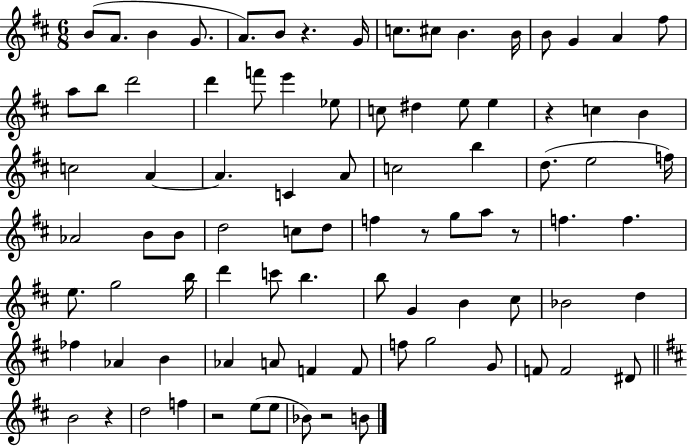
X:1
T:
M:6/8
L:1/8
K:D
(B A3/2 B2 G3/2 | A3/2) B z3 G/2 | =c3/2 ^c B3 B/2 | B G2 A2 f |
a b d'4 | d'2 =f' e'2 _e | =c ^d2 e e2 | z2 =c2 B2 |
=c4 A2- | A3 =C2 A | =c4 b2 | (d3/2 e4 =f/2) |
_A4 B B | d4 =c d | =f2 z g a z | =f3 =f3 |
e3/2 g4 b/2 | d'2 =c' b3 | b G2 B2 c | _B4 d2 |
_f2 _A2 B2 | _A2 =A =F2 =F | =f g4 G | =F =F4 ^D ||
K:D
B4 z2 | d4 =f2 | z4 (e e | _B) z4 =B |]